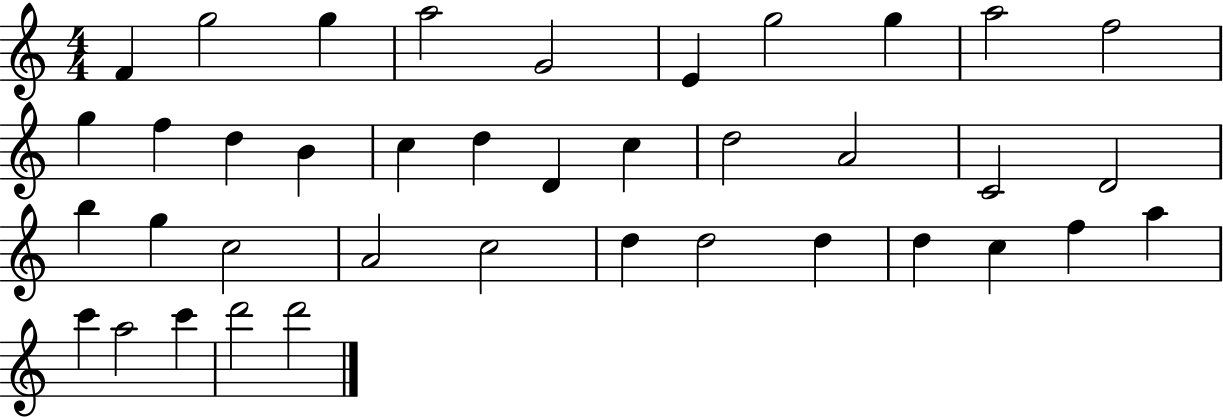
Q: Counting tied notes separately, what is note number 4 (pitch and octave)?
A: A5